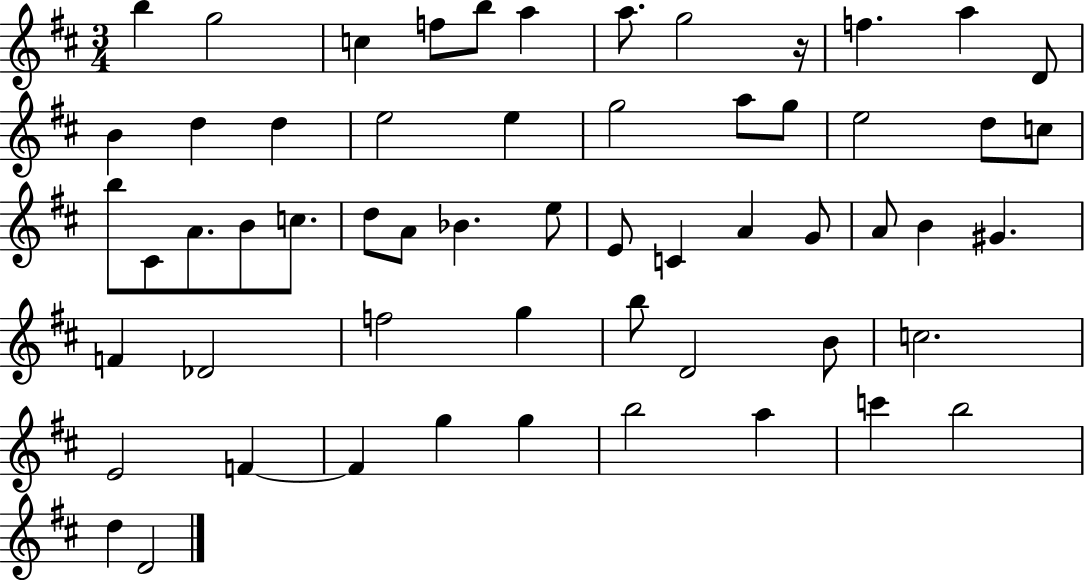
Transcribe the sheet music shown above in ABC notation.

X:1
T:
M:3/4
L:1/8
K:D
b2 g4 | =c2 =f b a2 | a3/2 g4 z/2 | =f3 a2 D |
B2 d2 d2 | e4 e2 | g4 a g | e4 d =c |
b C A3/2 B =c3/2 | d A _B3 e | E =C2 A2 G | A B2 ^G3 |
=F2 _D4 | =f4 g2 | b D4 B | =c6 |
E4 =F2- | =F2 g2 g2 | b4 a2 | =c'2 b4 |
d2 D4 |]